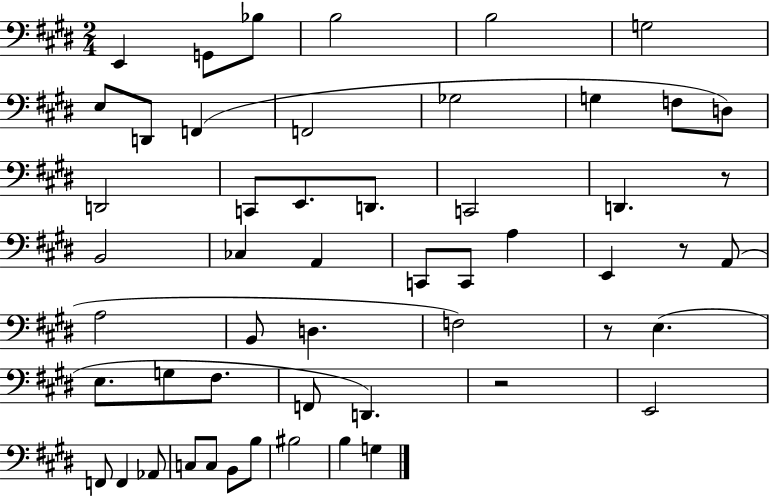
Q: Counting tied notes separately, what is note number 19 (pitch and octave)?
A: C2